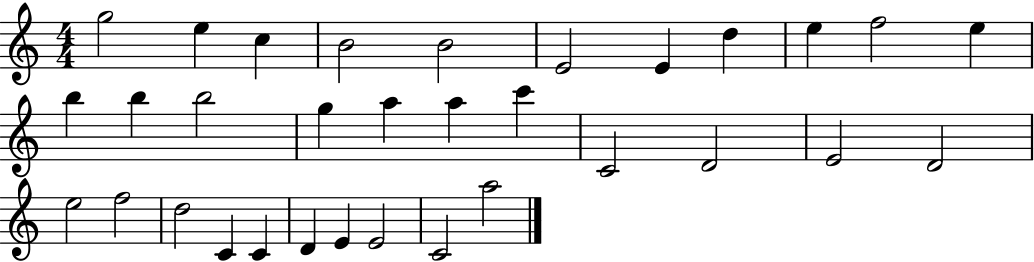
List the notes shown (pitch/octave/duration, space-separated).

G5/h E5/q C5/q B4/h B4/h E4/h E4/q D5/q E5/q F5/h E5/q B5/q B5/q B5/h G5/q A5/q A5/q C6/q C4/h D4/h E4/h D4/h E5/h F5/h D5/h C4/q C4/q D4/q E4/q E4/h C4/h A5/h